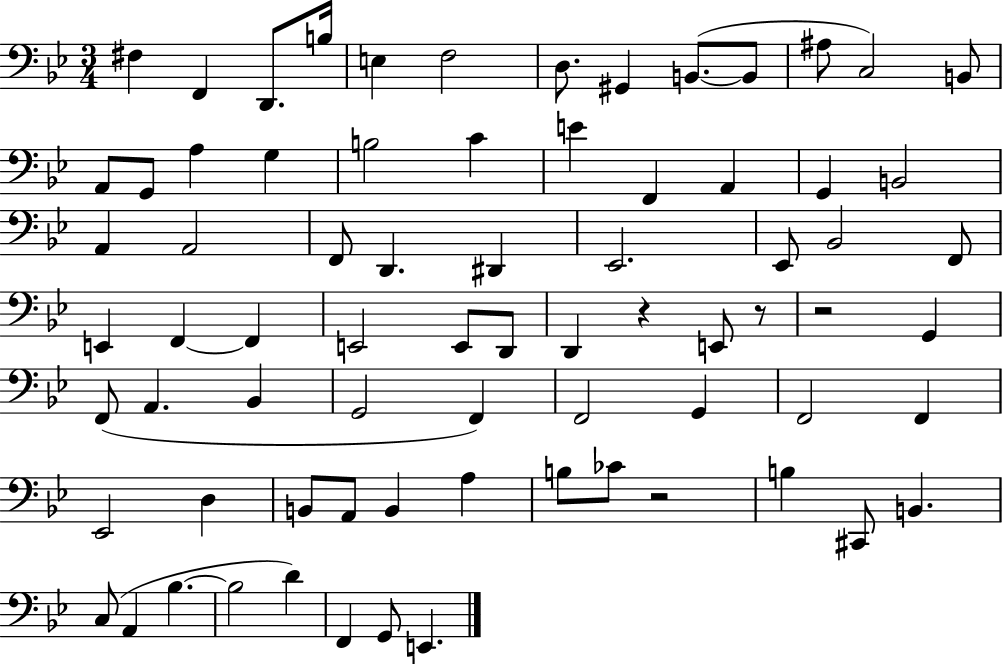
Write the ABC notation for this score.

X:1
T:
M:3/4
L:1/8
K:Bb clef=bass
^F,2 =F,,2 D,,3/2 =B,/2 | =E,2 F,4 | D,3/2 ^G,,2 (=B,,3/2- =B,, | ^A, C,4) =B,, |
A,, G,, A,2 G,2 | =B,4 C2 | =E2 F,,2 A,,2 | G,,2 =B,,4 |
A,,2 A,,4 | F,, D,,3 ^D,,2 | E,,6 | E,, B,,4 F,, |
=E,,2 F,,2- F,,2 | =E,,4 =E,, D,, | D,,2 z2 =E,, z | z4 G,,2 |
(F,, A,,3 B,,2 | G,,4 F,,2) | F,,4 G,,2 | F,,4 F,,2 |
E,,4 D,2 | =B,, A,, =B,,2 A,2 | =B, _C z4 | =B,2 ^C,, =B,,3 |
(C, A,,2 B,3- | B,4 D2) | F,,2 G,, =E,,3 |]